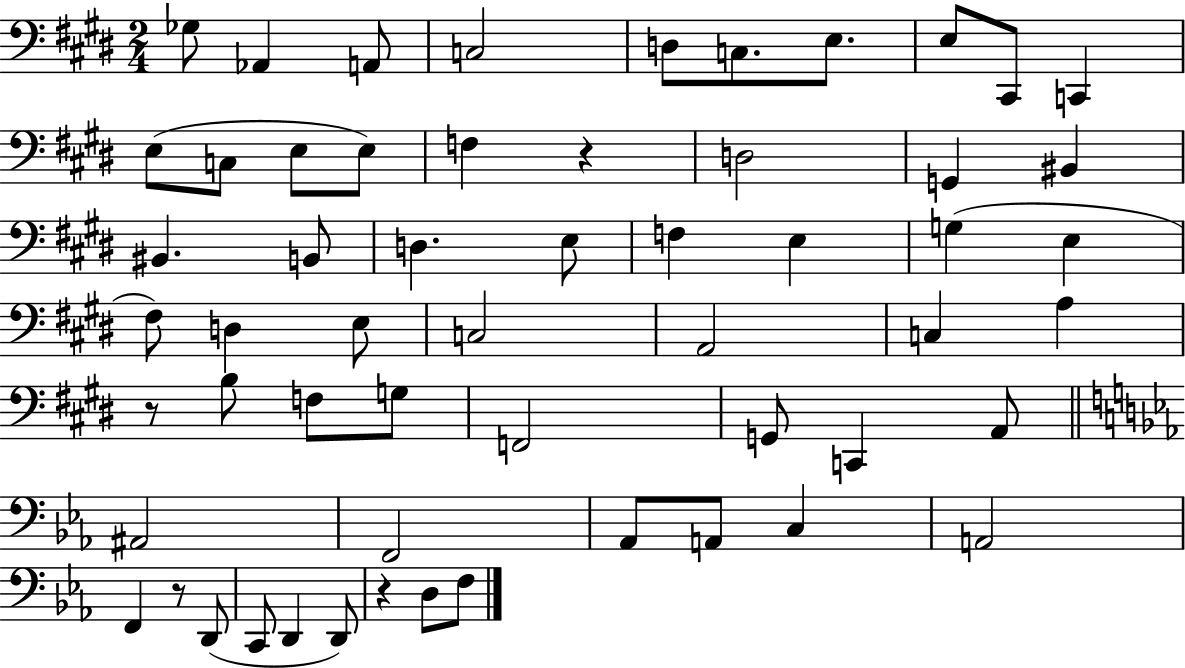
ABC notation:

X:1
T:
M:2/4
L:1/8
K:E clef=bass
_G, _A,,2 =A,, | =C,4 | =D, =C,3/2 E,3/2 | E, C,, =C,,2 |
(E, =C, E, E,) | =F,2 z2 | =D,4 | =G,,2 ^B,,2 |
^B,,3 =B,, | =D,3 E, | =F,2 E,2 | (=G,2 E,2 |
F,) =D,2 E, | =C,4 | A,,4 | =C,2 A,2 |
z B, =F, =G, | =F,,4 | =G,, =C,,2 A,, ||
K:Cm clef=bass
^A,,4 | F,,4 | A,, =A,, C,2 | =A,,4 |
F,,2 z (D,, | C,, D,,2 D,,) | z2 D, F, |]